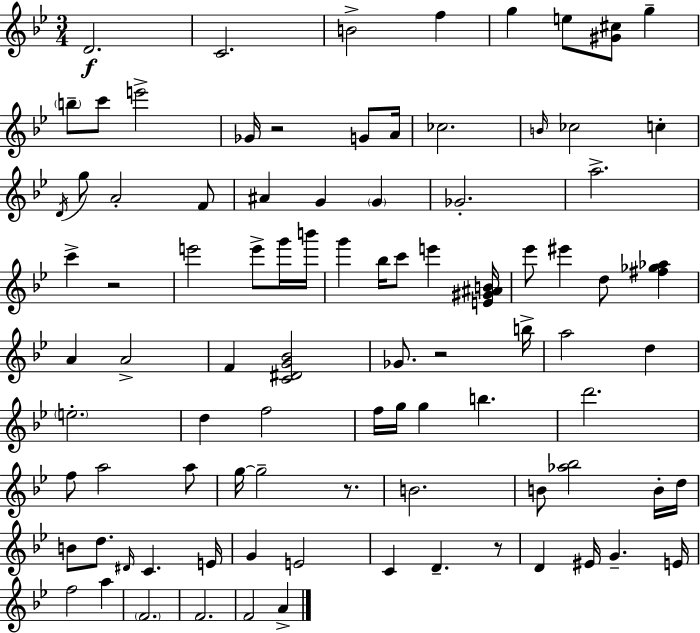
X:1
T:
M:3/4
L:1/8
K:Gm
!f!D6 | C6 | !accent!=B4 f2 | g2 =e [^G^c] !tenuto!=g2 |
!tenuto!=b c' !accent!=e'4 | _G/2 z4 =G A/2 | _c6 | {=B/2} _c4 .=c2 |
{/D/2} g .A4 F | ^A2 G2 G2 | ._G6 | !accent!a6 |
!accent!c'2 z4 | =e'4 !accent!=e' g'/2 =b'/2 | g'2 b/2 c' =e'2 [=E^G^A=B]/2 | e' ^e'2 d [^f_g_a]2 |
A2 !accent!A4 | F2 [C^DGB]4 | _G3/2 z4 !accent!=b/2 | a4 d2 |
.=e6 | d2 f4 | f/2 g/2 g2 =b3 | d'6 |
f a4 a | g/2- !tenuto!g4 z3/2 | =B6 | =B [_a_b]4 .=B/2 d/2 |
=B d3/2 {^D/2} C3 =E/2 | G2 =E4 | C2 !tenuto!D3 z | D2 ^E/2 !tenuto!G3 =E/2 |
f4 a2 | F6 | F6 | F4 !accent!A2 |]